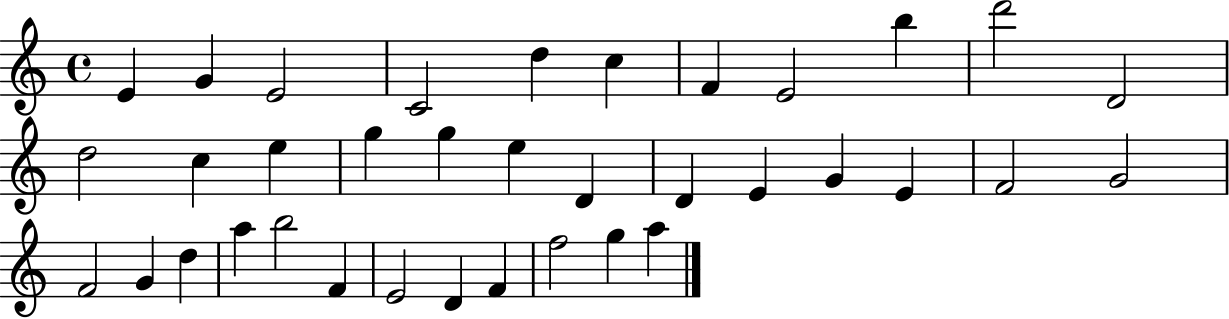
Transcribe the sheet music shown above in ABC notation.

X:1
T:
M:C
L:1/8
K:C
E2 G2 E4 | C4 d2 c2 | F2 E4 b2 | d'4 D4 |
d4 c2 e2 | g2 g2 e2 D2 | D2 E2 G2 E2 | F4 G4 |
F4 G2 d2 | a2 b4 F2 | E4 D2 F2 | f4 g2 a2 |]